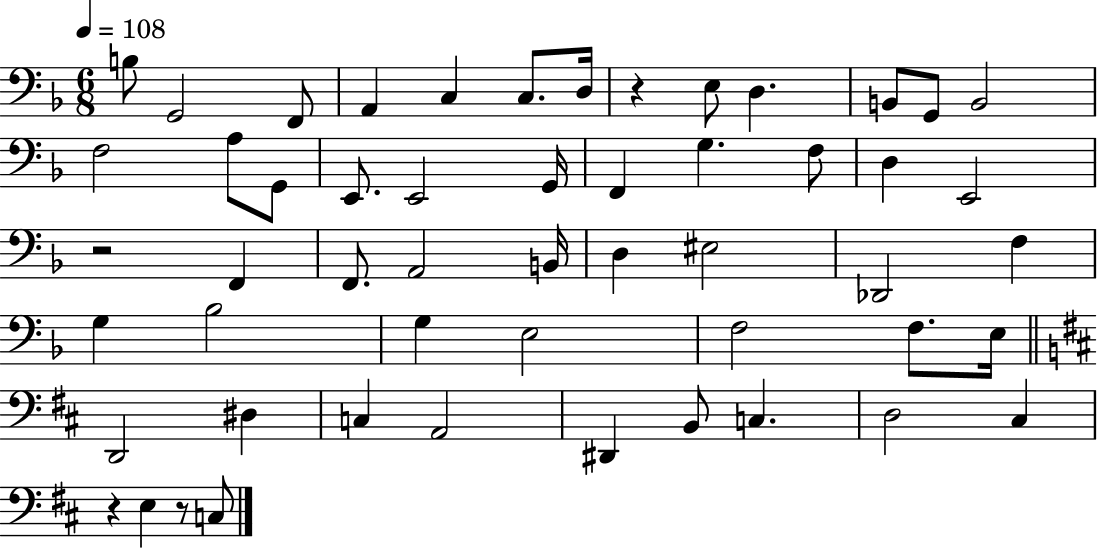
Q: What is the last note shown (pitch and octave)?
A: C3